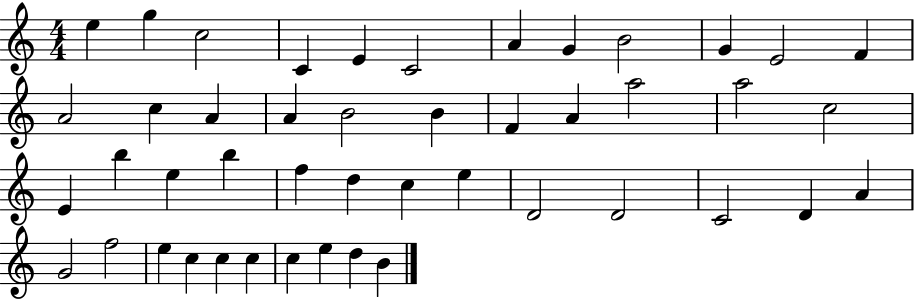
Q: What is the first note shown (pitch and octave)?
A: E5